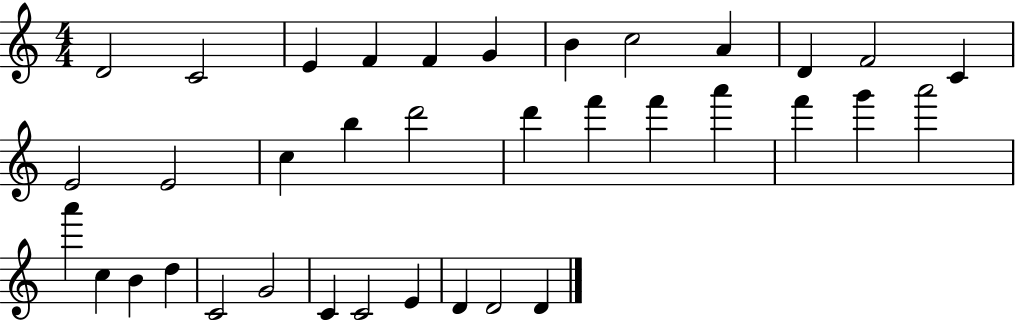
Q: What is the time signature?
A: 4/4